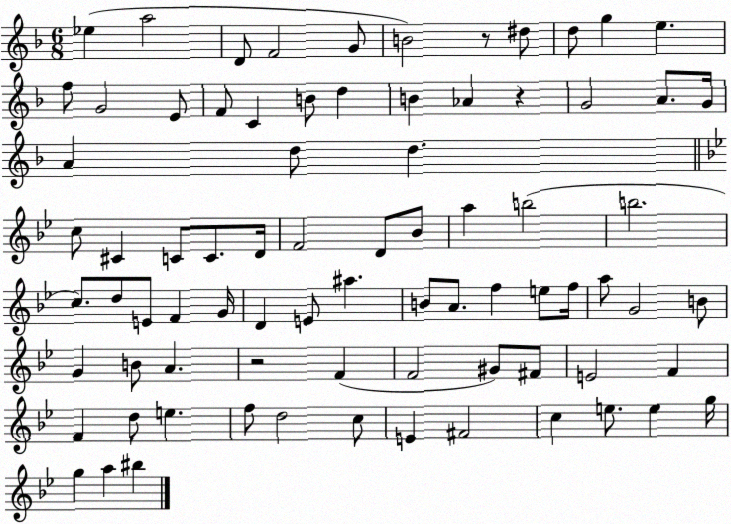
X:1
T:
M:6/8
L:1/8
K:F
(_e2 a4 | D F4 G | =B4) z ^d | d g2 e3 |
f G4 E | F C2 =B d2 | =B2 _A2 z2 | G4 A3/2 G/2 |
A2 d d3 ||
K:Bb
c ^C2 =C =C3/2 D/2 | F4 D B | a2 (=b4 | =b6 |
c3/2) d =E F2 G/2 | D2 =E ^a3 | =B A3/2 f2 =e f/2 | a G4 =B |
G2 =B A3 | z4 (F2 | F4 ^G) ^F | =E4 F2 |
F2 d =e3 | f d4 c | =E2 ^F4 | c2 =e3/2 =e2 g/2 |
g2 a2 ^b2 |]